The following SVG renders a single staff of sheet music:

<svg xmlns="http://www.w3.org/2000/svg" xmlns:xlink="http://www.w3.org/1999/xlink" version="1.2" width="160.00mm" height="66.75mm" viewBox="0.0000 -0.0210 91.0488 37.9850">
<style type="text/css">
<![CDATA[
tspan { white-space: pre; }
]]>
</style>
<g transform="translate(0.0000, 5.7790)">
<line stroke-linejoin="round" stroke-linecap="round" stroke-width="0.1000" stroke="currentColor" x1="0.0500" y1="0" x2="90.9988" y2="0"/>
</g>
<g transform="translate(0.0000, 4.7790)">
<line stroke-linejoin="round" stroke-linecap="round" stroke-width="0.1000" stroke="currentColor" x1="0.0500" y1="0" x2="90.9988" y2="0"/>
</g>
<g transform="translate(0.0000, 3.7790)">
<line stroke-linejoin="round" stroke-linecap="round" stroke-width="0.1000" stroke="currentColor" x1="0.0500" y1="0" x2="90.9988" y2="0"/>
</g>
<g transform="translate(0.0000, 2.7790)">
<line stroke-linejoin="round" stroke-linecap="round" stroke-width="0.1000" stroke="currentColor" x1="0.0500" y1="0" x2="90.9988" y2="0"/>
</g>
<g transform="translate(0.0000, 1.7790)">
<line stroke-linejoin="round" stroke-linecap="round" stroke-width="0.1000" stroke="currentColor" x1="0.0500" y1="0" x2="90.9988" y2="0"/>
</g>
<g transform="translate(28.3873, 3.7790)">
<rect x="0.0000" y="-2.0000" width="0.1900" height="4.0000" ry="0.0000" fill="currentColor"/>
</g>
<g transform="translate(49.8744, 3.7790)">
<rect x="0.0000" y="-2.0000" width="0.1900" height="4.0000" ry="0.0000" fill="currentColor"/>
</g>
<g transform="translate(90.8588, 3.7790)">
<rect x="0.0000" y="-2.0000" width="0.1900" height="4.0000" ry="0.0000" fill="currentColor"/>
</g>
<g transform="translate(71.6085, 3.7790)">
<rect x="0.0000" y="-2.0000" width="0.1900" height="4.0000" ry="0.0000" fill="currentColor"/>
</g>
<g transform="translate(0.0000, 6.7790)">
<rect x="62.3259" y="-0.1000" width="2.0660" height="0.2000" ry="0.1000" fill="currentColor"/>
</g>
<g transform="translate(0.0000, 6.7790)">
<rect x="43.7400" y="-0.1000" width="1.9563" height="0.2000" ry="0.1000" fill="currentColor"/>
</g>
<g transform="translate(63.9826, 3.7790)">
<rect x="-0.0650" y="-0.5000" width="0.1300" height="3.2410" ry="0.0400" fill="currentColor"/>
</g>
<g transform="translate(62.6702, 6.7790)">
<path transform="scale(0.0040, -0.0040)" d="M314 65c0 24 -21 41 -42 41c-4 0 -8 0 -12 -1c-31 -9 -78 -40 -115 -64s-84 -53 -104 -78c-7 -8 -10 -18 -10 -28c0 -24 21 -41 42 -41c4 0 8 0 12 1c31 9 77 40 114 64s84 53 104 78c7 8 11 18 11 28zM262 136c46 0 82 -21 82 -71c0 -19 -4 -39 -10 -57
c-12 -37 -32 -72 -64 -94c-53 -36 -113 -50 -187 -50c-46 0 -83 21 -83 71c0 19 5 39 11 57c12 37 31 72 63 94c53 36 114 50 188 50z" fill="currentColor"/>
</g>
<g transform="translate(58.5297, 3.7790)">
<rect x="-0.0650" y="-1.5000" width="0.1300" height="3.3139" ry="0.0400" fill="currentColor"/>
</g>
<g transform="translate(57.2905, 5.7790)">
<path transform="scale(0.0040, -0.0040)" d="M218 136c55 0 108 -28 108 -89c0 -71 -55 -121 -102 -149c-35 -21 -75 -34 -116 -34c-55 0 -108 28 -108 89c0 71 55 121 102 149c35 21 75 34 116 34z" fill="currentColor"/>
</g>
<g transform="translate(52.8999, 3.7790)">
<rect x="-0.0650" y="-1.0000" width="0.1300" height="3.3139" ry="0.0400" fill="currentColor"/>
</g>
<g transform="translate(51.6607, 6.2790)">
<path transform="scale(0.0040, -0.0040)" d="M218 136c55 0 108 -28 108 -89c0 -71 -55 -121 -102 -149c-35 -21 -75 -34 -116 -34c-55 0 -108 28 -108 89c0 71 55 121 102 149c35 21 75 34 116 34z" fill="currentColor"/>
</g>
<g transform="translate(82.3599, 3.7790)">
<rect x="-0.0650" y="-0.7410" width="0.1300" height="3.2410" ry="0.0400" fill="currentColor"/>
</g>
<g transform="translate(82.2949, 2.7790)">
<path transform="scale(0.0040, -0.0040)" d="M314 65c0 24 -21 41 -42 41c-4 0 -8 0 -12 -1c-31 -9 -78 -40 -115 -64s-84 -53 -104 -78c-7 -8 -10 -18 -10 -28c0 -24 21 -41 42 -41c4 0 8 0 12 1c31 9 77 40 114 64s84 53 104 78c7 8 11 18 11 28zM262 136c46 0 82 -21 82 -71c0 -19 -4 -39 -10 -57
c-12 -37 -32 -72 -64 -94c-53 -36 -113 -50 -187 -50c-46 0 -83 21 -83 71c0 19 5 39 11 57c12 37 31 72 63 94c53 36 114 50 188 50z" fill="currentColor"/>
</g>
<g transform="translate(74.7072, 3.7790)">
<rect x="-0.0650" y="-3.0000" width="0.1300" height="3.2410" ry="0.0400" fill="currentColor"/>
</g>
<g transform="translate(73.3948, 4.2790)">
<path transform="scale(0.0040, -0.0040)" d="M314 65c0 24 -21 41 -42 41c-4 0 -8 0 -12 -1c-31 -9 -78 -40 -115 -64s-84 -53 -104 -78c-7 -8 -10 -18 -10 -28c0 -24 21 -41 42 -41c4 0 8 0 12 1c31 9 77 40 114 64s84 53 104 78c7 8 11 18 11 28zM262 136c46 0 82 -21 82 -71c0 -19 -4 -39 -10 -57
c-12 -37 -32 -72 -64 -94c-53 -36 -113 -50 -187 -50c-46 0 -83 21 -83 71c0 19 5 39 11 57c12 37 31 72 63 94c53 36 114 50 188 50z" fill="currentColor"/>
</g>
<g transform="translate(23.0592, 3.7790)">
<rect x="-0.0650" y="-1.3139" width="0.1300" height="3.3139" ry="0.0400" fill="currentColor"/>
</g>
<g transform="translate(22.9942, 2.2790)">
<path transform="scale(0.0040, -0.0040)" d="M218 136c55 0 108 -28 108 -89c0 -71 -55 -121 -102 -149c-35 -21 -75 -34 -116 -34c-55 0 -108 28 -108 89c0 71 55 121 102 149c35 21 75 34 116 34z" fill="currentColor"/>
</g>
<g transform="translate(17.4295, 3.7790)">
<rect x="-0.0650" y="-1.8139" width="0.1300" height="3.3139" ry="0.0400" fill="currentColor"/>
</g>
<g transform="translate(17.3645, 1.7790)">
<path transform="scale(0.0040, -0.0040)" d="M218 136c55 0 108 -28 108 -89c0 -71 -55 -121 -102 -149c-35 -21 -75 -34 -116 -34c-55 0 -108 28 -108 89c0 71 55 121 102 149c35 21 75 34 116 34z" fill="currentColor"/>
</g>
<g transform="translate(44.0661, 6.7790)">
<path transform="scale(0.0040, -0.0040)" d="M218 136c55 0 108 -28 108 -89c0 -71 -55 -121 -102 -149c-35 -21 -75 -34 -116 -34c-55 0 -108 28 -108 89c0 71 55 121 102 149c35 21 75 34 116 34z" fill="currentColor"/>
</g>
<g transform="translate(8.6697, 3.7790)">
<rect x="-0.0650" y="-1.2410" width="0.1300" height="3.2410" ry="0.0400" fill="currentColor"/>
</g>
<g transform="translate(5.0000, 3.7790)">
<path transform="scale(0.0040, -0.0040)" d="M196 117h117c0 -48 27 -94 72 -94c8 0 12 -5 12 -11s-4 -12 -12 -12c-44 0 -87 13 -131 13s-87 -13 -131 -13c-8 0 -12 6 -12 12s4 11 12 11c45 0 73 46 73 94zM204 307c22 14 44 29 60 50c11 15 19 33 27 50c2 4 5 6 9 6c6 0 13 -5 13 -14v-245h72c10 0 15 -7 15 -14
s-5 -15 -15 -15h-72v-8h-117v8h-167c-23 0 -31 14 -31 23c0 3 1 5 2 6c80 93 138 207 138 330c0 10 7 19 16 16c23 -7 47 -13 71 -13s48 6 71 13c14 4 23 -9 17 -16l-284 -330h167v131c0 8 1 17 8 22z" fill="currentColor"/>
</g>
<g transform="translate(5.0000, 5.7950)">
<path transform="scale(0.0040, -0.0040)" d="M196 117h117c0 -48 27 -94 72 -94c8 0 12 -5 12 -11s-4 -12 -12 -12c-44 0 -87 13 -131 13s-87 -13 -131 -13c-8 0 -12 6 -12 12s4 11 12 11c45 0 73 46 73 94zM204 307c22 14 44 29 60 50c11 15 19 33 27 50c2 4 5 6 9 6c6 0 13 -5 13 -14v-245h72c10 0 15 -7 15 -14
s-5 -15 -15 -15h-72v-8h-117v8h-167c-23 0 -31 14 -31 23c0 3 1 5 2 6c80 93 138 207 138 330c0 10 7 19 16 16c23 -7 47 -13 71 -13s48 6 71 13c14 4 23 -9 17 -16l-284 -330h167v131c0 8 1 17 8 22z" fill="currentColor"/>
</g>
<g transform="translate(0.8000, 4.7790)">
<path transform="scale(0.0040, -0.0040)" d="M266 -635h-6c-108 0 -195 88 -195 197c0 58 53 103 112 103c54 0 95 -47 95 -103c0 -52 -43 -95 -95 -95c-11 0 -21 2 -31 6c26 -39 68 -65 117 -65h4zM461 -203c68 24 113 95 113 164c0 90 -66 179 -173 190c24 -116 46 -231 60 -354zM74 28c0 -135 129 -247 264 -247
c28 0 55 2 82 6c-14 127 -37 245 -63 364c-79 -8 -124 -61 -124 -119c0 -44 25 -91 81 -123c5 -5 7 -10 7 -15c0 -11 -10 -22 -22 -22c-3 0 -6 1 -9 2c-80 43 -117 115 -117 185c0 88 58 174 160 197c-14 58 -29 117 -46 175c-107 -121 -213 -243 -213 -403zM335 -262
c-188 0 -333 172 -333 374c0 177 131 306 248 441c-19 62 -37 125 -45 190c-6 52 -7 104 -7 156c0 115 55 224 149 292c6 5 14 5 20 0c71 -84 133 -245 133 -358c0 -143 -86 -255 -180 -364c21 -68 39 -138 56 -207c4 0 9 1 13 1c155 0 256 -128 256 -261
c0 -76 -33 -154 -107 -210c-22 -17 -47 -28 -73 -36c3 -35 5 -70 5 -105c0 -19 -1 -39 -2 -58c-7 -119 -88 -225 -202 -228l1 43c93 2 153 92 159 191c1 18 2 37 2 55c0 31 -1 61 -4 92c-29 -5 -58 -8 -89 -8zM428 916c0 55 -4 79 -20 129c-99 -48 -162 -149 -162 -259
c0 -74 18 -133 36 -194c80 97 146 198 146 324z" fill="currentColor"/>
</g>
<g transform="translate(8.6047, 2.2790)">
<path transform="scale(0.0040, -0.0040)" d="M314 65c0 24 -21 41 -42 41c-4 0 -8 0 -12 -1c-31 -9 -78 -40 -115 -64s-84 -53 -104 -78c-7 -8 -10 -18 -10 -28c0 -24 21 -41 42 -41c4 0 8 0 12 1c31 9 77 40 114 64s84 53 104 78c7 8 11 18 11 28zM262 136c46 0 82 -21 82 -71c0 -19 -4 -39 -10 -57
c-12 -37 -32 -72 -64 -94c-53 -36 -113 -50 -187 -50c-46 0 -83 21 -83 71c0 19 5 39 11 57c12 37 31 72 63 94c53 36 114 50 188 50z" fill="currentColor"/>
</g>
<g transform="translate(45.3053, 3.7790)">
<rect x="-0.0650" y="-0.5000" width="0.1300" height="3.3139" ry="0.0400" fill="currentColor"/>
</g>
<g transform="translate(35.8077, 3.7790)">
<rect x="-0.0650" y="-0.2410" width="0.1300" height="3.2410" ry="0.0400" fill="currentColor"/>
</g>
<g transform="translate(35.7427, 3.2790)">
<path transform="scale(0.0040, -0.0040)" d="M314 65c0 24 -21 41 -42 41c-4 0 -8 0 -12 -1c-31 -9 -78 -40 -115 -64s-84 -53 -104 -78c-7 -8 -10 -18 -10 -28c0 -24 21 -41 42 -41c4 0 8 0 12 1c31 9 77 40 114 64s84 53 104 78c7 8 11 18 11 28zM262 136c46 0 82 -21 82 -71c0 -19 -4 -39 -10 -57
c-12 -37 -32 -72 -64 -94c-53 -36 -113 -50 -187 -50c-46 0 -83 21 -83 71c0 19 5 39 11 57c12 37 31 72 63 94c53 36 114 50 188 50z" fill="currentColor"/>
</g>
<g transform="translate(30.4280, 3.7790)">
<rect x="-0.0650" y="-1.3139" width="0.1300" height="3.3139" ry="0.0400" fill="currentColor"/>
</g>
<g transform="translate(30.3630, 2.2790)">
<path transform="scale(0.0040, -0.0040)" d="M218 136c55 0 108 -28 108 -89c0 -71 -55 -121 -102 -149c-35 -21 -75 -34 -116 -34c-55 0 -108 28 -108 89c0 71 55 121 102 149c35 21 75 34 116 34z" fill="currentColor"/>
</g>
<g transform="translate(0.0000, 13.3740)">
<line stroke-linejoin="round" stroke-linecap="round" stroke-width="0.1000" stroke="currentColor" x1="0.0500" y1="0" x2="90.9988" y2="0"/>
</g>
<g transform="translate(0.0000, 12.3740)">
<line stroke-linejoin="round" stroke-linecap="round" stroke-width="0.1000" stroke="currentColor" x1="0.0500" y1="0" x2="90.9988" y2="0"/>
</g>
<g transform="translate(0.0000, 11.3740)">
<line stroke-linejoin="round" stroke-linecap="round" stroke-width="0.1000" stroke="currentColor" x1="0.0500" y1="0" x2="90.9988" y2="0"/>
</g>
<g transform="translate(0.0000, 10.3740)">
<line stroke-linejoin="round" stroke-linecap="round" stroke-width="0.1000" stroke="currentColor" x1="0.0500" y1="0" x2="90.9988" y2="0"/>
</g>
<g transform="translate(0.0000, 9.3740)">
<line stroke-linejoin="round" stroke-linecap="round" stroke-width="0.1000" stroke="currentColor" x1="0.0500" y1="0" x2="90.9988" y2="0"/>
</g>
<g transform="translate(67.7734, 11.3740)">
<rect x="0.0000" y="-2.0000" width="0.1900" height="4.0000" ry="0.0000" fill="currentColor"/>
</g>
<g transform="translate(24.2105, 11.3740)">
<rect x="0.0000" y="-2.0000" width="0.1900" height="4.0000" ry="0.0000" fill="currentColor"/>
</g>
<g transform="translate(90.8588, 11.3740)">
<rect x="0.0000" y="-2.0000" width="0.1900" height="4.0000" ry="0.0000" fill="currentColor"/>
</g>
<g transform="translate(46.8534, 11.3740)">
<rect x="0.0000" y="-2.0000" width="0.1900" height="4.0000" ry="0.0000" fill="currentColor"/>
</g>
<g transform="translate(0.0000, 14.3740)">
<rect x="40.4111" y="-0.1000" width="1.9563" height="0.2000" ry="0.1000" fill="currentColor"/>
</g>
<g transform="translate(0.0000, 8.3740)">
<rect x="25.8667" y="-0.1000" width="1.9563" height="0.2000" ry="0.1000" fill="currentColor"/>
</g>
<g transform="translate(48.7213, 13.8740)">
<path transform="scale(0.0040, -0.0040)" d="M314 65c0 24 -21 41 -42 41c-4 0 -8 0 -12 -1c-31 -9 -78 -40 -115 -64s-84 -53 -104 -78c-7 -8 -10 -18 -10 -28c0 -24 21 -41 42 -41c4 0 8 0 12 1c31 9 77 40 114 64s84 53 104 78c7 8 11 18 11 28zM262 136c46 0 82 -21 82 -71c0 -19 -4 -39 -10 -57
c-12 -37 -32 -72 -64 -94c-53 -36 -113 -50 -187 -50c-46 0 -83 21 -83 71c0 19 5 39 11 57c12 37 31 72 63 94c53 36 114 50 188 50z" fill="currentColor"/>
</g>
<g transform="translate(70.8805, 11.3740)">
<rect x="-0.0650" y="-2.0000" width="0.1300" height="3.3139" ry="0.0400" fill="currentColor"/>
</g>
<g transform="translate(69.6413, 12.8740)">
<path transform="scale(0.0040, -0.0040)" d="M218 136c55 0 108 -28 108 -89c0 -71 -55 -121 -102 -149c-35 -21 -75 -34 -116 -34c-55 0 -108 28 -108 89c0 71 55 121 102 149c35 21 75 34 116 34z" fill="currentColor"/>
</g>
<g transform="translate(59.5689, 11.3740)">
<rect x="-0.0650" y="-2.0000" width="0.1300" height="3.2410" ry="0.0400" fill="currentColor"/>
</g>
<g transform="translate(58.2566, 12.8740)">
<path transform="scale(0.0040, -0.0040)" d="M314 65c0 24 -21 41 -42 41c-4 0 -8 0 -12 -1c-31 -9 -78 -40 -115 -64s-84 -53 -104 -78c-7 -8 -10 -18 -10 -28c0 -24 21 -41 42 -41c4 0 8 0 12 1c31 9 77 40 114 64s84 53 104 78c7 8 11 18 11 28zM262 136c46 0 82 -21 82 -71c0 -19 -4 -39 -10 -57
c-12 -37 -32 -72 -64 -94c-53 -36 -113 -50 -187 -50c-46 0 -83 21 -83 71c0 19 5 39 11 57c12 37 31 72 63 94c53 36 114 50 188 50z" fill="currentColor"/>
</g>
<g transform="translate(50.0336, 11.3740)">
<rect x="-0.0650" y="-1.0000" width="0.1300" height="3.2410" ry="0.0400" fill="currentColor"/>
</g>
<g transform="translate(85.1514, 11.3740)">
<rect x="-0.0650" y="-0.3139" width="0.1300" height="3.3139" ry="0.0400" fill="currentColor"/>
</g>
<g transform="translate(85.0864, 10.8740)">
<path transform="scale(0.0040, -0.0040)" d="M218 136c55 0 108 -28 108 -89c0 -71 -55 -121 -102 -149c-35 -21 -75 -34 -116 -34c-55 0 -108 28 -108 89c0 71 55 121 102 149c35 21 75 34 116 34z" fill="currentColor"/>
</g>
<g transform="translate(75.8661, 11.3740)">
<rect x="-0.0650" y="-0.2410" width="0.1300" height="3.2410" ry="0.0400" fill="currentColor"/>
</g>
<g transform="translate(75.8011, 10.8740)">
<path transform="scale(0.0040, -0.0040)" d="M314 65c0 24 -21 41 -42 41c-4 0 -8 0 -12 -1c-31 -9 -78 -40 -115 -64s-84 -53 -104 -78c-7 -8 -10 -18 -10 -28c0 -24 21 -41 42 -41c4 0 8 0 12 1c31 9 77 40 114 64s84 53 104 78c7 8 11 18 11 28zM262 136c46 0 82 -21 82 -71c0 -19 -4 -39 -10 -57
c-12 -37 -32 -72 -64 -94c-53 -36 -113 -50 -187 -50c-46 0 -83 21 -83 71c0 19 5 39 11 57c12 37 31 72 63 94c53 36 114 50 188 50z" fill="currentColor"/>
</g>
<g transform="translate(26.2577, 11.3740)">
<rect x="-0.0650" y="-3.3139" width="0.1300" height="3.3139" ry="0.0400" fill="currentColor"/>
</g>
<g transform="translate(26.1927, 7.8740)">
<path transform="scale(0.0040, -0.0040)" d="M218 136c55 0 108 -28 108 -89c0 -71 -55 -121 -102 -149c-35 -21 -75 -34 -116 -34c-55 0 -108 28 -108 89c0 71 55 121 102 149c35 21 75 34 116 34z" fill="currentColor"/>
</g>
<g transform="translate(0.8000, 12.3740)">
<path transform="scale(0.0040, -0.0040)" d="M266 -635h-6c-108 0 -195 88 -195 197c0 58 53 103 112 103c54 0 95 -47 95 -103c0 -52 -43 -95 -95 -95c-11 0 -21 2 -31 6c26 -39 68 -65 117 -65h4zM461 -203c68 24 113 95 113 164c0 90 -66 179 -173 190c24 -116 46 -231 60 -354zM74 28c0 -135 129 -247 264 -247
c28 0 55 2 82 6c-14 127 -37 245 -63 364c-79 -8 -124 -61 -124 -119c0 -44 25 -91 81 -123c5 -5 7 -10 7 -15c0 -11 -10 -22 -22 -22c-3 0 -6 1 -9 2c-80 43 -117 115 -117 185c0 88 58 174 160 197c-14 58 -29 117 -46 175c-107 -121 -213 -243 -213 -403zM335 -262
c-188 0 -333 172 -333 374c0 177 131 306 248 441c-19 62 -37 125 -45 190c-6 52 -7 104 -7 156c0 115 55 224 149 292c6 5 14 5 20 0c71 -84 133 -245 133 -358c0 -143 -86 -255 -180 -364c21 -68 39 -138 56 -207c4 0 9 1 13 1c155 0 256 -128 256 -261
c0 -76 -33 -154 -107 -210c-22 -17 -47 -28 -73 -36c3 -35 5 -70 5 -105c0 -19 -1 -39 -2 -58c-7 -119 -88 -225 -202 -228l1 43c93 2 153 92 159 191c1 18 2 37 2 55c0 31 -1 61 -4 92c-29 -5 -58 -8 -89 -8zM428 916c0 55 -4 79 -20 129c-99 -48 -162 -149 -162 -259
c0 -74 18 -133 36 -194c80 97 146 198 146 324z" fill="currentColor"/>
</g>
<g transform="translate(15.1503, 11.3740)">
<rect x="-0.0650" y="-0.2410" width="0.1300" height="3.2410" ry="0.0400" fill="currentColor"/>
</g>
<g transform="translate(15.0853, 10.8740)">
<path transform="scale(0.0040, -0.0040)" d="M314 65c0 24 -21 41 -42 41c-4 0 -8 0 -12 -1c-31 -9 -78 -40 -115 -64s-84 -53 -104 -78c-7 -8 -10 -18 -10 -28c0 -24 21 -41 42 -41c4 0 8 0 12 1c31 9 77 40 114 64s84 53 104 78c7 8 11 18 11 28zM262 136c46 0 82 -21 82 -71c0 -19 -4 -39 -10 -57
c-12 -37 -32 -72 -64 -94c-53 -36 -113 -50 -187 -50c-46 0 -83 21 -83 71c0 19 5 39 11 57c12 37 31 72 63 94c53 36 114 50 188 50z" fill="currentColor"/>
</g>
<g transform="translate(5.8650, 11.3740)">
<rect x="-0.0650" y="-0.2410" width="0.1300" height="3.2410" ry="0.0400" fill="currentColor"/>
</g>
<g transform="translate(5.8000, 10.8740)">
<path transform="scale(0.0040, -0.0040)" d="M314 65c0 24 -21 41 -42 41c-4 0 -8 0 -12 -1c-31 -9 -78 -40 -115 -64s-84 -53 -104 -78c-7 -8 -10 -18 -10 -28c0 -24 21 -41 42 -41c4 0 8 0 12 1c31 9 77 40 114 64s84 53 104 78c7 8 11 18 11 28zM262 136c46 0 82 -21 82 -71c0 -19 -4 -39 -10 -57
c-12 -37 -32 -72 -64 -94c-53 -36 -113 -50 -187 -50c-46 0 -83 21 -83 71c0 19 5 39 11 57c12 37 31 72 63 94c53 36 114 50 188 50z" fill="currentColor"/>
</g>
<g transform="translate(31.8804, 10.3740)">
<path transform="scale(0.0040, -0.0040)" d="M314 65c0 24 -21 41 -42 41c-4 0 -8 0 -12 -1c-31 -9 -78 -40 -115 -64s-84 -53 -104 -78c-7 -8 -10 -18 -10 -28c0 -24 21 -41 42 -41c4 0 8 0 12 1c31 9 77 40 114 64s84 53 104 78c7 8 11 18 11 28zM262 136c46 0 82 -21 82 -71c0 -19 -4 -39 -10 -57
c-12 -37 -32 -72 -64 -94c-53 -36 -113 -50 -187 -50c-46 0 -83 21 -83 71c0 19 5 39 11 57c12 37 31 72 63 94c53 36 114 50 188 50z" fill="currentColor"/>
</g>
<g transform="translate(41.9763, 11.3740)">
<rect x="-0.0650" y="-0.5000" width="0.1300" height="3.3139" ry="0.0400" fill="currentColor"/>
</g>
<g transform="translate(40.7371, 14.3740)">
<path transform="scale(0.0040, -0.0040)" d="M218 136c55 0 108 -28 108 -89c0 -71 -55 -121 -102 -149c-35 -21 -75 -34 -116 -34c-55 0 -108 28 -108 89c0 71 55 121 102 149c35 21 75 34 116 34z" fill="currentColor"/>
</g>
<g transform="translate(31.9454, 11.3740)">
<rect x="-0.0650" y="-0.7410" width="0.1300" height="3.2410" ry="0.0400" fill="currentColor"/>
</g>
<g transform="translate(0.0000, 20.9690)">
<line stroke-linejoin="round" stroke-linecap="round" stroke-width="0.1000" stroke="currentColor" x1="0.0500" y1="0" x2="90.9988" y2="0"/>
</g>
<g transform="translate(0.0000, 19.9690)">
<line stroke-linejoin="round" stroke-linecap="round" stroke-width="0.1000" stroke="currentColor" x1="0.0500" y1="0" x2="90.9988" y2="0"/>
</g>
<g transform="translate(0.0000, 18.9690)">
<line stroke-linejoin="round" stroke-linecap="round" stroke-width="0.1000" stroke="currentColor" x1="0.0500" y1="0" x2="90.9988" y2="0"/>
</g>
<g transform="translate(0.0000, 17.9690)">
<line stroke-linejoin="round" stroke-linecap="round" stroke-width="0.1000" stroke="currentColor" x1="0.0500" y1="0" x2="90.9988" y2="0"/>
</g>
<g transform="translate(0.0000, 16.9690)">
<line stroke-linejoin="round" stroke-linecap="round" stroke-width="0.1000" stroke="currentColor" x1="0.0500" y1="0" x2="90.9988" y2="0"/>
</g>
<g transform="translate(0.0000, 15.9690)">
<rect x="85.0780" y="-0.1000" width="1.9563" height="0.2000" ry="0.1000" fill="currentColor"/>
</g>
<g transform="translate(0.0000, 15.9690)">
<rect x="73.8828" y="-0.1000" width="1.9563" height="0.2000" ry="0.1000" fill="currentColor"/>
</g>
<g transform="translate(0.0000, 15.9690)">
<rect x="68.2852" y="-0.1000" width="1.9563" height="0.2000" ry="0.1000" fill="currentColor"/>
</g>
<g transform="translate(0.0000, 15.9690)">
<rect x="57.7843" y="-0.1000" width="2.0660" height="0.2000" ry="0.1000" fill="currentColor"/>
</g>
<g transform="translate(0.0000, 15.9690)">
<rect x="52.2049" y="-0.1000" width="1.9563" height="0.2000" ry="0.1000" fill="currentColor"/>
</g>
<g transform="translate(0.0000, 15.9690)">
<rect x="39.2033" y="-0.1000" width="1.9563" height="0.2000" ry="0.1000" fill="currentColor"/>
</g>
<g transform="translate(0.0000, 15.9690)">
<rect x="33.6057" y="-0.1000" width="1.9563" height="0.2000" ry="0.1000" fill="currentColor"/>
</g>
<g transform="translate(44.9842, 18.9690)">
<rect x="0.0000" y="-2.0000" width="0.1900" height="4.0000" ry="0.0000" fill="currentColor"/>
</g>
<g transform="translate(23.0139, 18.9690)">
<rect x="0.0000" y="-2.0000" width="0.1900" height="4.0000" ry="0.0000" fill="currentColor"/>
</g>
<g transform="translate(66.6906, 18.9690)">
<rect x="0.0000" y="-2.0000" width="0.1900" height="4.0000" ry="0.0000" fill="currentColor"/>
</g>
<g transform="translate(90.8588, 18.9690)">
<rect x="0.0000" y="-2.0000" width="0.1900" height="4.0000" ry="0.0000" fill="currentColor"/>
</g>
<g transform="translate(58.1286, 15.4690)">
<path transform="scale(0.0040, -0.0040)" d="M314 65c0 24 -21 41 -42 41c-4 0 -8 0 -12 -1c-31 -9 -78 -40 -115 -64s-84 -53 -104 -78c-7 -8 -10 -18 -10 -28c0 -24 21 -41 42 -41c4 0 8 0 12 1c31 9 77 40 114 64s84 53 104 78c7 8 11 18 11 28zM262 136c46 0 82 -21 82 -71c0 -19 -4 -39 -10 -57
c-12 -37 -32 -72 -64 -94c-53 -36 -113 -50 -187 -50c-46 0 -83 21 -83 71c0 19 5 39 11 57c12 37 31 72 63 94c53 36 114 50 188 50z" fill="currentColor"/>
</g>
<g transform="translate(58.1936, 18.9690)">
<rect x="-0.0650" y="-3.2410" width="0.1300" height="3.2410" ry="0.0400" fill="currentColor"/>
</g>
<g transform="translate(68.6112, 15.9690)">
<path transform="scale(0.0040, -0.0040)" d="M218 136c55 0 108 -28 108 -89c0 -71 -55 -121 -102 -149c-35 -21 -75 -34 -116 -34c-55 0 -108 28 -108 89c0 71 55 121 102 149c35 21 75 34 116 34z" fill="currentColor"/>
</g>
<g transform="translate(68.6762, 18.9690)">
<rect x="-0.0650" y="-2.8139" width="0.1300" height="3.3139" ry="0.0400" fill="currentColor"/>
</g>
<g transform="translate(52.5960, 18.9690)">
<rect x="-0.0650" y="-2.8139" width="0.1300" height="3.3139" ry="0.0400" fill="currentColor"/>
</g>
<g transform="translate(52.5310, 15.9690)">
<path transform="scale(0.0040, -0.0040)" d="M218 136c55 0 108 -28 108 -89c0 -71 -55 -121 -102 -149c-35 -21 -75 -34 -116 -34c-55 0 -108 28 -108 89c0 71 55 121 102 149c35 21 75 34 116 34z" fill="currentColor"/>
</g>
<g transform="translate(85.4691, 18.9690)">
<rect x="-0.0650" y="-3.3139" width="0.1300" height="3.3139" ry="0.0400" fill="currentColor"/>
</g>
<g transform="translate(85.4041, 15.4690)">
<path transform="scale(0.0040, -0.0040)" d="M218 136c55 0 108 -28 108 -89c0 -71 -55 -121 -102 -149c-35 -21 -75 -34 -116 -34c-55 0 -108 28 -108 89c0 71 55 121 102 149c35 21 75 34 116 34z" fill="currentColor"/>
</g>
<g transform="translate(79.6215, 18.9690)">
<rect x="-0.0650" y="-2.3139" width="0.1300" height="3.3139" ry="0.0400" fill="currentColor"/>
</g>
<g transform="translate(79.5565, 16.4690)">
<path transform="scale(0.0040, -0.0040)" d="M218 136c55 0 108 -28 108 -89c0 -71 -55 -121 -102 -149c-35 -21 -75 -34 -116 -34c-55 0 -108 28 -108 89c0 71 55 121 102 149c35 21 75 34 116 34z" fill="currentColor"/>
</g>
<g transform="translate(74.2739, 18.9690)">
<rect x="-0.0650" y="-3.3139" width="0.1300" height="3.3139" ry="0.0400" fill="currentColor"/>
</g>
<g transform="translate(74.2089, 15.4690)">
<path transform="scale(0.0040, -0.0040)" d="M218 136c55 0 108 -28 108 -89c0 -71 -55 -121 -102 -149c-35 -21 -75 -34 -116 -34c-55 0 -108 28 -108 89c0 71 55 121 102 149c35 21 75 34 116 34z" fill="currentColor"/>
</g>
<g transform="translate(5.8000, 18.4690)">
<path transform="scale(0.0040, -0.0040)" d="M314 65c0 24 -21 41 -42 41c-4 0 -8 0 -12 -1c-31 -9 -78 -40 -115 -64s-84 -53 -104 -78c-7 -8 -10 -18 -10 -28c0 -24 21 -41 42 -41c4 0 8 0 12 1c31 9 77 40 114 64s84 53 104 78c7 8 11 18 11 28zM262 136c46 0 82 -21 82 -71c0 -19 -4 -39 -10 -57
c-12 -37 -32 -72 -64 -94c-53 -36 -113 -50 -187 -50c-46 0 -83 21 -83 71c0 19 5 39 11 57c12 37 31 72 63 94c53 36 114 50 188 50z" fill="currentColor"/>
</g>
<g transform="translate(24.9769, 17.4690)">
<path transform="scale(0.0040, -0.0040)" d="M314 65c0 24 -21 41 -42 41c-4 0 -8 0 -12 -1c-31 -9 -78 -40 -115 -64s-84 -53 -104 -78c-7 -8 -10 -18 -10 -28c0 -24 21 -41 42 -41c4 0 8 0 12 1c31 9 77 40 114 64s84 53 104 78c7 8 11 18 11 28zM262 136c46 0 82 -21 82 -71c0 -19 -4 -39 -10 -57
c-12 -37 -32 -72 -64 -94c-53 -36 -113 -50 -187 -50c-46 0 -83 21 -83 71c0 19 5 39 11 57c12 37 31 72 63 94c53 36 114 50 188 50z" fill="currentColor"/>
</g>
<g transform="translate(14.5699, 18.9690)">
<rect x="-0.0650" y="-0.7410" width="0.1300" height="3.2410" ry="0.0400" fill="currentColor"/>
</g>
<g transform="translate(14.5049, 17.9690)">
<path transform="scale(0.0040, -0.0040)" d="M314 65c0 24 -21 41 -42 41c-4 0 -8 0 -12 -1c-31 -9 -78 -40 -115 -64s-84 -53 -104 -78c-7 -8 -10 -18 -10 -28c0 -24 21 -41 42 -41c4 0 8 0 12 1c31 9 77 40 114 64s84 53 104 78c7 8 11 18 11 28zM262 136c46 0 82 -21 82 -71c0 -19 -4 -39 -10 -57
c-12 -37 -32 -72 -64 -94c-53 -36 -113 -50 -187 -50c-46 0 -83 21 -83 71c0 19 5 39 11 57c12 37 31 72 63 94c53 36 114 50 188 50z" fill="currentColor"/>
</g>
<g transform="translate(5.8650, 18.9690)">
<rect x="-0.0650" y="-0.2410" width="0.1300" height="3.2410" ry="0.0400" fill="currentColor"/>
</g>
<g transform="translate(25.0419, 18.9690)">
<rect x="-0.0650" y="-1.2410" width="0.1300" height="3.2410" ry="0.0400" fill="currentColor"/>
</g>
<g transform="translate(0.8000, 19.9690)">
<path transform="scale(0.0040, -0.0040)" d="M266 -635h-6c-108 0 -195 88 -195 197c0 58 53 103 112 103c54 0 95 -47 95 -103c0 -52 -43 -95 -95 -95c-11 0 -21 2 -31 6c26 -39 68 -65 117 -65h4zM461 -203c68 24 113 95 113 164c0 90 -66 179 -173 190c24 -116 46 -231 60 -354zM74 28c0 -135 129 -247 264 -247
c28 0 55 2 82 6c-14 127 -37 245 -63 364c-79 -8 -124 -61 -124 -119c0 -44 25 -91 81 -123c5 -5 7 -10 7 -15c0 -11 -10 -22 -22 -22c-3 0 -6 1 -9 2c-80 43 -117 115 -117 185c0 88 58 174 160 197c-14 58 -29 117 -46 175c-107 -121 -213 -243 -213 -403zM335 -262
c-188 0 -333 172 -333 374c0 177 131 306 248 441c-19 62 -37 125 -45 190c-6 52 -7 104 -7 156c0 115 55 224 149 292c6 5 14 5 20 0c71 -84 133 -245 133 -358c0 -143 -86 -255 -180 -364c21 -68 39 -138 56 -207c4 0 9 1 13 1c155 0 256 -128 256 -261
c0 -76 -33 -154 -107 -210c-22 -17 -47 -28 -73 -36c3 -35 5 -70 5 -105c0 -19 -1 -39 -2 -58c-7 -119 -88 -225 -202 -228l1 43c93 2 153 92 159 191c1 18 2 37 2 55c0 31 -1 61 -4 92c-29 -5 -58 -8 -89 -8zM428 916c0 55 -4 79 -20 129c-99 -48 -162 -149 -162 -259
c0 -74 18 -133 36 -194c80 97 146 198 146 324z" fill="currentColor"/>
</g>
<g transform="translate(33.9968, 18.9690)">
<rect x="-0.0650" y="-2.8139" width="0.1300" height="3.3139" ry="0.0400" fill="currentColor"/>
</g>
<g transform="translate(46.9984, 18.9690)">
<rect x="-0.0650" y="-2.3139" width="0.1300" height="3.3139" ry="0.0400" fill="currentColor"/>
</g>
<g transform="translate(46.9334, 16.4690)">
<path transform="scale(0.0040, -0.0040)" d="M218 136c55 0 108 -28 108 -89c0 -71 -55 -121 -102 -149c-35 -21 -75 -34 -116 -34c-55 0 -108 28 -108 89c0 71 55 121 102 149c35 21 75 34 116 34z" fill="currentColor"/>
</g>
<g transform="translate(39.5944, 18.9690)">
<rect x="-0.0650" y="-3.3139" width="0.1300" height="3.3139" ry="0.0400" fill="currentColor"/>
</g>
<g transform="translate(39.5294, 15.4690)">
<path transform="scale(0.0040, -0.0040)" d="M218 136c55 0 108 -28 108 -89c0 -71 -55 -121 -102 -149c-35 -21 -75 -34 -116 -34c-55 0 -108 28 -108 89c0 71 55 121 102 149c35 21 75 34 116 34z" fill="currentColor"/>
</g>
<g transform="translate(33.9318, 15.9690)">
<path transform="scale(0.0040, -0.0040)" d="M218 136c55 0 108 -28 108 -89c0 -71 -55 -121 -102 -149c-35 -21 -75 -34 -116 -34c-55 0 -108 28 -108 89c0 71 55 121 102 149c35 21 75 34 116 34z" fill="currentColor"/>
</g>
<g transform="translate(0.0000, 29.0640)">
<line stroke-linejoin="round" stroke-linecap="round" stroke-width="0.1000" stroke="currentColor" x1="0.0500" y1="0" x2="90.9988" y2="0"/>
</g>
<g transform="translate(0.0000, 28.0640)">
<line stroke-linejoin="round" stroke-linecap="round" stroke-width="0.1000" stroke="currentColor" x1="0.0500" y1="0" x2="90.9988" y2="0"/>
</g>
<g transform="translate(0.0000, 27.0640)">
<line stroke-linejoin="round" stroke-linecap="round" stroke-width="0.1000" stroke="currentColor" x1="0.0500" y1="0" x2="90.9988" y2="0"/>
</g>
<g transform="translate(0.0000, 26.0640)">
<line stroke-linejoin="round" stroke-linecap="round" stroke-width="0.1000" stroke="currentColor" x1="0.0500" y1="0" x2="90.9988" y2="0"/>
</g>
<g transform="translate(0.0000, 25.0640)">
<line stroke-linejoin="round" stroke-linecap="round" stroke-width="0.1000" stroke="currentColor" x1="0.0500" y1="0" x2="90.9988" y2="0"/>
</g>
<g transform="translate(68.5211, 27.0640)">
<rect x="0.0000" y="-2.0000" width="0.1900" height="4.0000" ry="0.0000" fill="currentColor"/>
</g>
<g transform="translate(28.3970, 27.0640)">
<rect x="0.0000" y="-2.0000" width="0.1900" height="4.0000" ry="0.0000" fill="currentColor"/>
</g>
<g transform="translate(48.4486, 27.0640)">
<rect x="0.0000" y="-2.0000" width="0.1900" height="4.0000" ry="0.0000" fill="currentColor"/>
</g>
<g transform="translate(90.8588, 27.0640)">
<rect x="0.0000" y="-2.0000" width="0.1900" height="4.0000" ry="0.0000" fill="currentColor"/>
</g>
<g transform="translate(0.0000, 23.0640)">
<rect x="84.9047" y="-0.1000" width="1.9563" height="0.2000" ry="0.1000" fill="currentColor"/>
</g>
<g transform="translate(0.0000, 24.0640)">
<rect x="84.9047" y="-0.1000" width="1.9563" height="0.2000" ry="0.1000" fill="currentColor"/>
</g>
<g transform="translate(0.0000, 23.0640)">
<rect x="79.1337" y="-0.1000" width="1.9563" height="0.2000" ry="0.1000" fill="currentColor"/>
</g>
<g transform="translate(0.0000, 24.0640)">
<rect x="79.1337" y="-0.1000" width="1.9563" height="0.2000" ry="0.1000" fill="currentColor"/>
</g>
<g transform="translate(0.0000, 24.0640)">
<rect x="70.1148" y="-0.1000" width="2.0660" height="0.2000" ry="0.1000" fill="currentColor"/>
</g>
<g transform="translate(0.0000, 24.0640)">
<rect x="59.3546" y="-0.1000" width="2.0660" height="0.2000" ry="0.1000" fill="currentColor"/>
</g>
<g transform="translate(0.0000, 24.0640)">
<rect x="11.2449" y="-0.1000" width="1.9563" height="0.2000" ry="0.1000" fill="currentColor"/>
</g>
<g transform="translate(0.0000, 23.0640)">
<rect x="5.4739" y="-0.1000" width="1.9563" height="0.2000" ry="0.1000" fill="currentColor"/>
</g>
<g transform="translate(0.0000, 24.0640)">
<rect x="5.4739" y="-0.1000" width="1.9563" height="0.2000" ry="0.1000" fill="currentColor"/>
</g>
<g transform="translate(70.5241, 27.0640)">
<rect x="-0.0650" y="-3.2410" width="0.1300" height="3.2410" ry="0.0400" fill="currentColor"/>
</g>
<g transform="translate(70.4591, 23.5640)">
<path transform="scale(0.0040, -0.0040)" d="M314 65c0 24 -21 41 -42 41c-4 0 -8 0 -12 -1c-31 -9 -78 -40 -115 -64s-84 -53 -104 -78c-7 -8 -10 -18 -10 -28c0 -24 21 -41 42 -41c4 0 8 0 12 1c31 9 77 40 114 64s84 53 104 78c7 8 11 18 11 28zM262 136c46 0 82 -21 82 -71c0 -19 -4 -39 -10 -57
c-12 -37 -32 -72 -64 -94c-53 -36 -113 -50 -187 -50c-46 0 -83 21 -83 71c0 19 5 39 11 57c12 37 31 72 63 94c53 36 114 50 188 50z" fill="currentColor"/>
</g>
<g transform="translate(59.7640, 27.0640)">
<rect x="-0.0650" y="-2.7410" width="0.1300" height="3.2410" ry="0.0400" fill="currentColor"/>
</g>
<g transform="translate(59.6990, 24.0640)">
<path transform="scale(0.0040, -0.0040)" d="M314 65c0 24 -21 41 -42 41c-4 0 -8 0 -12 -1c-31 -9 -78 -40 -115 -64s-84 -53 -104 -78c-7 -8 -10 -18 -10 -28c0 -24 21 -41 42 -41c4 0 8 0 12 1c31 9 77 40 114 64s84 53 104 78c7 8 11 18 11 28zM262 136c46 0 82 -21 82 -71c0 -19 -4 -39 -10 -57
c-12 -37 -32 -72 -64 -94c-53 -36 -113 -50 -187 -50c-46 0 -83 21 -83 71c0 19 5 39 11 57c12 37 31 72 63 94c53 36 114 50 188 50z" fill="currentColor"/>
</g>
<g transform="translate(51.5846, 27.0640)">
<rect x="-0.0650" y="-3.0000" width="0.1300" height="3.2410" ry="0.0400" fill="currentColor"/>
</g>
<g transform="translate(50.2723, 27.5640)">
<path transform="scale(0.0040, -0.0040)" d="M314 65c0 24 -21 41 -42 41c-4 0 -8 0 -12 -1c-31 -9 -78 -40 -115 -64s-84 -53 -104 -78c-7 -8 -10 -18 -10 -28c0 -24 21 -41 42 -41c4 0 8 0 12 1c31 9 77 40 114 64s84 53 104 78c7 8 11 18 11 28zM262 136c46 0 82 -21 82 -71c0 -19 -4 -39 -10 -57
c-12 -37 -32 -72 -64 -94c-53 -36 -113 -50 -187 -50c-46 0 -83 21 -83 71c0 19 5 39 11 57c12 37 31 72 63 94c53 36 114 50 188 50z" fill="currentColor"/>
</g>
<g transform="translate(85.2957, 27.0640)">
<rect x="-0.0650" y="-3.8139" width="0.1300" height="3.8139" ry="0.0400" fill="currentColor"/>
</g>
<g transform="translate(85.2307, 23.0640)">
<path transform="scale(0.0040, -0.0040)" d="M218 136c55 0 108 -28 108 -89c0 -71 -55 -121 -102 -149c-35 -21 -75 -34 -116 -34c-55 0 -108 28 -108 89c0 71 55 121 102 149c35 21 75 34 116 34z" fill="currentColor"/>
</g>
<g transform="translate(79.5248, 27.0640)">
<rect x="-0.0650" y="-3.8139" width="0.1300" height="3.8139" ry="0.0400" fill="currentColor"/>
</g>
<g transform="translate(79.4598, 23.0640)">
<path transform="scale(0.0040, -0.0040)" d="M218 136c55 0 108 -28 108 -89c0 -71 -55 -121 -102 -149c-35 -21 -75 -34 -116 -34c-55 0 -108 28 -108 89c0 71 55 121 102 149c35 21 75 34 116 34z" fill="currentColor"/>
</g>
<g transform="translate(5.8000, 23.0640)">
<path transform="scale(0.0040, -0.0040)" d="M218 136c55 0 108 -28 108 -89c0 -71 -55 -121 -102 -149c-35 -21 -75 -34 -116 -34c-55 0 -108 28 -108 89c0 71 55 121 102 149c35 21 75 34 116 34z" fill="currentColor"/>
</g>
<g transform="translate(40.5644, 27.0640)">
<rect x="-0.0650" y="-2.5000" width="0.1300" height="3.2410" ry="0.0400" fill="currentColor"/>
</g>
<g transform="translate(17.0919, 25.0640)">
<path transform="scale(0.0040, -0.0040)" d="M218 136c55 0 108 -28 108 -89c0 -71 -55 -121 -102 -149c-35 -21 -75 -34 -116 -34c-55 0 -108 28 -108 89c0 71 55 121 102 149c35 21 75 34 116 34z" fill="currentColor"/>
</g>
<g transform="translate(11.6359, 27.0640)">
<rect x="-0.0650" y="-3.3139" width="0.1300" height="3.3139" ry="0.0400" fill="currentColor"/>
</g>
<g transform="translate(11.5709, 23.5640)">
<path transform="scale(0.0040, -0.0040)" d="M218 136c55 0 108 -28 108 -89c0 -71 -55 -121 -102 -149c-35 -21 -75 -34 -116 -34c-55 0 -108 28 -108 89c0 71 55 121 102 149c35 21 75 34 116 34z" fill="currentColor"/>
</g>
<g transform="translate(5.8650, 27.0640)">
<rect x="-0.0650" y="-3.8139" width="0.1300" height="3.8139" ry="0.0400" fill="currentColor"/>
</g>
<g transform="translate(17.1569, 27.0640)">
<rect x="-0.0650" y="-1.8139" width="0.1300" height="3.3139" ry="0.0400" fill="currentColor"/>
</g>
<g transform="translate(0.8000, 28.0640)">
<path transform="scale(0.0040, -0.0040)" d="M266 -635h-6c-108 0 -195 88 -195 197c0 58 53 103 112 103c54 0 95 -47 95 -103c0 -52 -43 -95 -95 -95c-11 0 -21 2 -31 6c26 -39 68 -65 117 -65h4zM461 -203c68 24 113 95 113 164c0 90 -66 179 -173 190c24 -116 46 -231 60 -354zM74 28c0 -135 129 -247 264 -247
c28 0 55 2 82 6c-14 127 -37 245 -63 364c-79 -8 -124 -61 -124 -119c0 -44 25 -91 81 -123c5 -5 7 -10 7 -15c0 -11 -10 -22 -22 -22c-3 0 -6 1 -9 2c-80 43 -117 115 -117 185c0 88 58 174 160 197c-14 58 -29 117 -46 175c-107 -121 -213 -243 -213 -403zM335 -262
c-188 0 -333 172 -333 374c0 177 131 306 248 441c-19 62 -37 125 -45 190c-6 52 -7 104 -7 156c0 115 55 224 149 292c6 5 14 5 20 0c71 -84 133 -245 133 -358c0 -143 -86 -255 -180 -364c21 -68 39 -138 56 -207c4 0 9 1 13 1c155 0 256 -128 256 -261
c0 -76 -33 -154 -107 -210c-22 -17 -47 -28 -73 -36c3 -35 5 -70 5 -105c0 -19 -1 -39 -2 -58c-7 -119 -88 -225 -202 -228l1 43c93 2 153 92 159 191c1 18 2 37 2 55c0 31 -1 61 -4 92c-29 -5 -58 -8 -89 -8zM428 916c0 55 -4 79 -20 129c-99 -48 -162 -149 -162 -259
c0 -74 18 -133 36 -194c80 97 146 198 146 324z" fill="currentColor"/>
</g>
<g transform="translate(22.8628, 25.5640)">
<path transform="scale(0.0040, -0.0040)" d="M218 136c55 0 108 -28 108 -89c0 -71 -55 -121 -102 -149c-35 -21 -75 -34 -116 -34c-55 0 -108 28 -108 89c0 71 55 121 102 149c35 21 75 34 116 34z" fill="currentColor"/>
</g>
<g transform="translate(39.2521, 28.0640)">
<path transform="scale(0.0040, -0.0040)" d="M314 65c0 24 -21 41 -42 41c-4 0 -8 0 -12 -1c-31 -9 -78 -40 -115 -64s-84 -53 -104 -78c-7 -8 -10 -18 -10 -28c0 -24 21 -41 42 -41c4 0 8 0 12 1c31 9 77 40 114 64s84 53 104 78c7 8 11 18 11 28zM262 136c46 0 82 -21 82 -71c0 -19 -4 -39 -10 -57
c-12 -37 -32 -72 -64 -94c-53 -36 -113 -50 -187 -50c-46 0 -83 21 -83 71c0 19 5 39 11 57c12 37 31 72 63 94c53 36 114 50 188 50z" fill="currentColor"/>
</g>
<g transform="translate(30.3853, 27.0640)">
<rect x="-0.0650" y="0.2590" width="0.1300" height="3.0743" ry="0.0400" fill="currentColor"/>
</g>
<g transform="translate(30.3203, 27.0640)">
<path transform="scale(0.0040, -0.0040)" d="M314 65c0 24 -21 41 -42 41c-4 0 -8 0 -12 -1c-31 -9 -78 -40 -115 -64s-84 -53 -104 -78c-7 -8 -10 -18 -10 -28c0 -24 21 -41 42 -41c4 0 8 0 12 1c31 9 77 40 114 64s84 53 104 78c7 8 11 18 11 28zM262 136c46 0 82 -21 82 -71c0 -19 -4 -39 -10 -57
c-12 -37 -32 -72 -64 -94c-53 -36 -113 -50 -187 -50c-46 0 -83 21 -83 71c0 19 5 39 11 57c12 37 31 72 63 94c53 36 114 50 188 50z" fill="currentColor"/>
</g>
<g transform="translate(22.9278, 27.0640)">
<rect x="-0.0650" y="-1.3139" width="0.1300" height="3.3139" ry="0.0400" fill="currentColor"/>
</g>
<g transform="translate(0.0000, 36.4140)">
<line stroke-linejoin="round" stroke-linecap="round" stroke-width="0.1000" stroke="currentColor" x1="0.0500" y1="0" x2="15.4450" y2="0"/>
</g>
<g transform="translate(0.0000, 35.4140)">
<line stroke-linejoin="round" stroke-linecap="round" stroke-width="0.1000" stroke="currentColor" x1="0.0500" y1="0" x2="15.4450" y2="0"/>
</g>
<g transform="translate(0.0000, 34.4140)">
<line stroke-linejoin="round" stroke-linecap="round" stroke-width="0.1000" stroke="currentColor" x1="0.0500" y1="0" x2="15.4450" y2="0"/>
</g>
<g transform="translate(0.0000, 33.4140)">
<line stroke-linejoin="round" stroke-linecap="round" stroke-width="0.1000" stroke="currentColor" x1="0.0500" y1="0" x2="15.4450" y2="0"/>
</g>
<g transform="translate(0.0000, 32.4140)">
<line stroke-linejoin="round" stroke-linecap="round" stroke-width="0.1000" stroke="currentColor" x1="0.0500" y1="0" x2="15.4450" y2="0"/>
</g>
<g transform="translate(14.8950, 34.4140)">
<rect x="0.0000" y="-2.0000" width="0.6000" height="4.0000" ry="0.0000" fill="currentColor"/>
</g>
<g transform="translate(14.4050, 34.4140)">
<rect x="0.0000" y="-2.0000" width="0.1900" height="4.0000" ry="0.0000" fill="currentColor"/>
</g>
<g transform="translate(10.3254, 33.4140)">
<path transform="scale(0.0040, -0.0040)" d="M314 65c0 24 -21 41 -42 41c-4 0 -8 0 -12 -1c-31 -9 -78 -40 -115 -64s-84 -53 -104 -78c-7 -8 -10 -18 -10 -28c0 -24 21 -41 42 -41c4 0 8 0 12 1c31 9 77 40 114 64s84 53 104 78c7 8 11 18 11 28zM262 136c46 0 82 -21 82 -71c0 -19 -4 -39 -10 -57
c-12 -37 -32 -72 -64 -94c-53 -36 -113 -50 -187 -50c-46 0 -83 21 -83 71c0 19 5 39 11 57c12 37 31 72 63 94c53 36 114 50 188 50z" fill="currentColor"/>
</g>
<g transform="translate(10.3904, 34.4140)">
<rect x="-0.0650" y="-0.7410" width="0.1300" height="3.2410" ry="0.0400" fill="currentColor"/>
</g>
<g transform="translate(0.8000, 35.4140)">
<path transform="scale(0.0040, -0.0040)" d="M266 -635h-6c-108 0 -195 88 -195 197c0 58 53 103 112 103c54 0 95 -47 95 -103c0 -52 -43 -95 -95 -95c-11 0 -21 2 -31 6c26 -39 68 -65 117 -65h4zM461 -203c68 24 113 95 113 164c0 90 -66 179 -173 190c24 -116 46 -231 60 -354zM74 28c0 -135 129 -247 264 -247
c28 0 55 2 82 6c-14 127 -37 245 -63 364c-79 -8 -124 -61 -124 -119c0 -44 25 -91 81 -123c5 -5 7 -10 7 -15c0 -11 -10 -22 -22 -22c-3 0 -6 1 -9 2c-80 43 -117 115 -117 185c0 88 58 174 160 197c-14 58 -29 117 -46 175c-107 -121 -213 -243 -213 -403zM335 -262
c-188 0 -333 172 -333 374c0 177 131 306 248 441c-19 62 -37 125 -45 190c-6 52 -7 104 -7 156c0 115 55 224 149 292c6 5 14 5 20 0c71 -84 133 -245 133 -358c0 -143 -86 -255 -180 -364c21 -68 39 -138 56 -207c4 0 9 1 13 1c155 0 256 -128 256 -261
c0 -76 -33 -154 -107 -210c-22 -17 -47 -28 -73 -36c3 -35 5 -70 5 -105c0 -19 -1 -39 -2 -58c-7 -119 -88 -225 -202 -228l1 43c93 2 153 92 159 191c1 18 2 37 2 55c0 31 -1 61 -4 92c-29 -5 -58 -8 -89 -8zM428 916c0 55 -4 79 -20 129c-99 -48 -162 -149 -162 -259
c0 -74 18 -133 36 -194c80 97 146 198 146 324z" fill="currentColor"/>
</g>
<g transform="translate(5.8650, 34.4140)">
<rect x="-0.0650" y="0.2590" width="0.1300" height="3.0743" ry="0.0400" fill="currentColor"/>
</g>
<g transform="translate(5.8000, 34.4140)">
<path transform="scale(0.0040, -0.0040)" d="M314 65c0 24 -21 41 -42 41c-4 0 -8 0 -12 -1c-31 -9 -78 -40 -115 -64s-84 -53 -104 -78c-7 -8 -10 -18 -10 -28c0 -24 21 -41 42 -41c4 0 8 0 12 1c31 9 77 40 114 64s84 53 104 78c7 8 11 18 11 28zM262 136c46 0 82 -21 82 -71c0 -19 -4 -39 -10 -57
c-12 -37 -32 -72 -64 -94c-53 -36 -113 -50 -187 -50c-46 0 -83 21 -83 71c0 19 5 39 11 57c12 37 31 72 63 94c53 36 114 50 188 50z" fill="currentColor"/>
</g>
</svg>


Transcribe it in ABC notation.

X:1
T:
M:4/4
L:1/8
K:C
e4 f2 e2 | e2 c4 C2 | D2 E2 C4 | A4 d4 |
c4 c4 | b2 d4 C2 | D4 F4 | F2 c4 c2 |
c4 d4 | e4 a2 b2 | g2 a2 b4 | a2 b2 g2 b2 |
c'2 b2 f2 e2 | B4 G4 | A4 a4 | b4 c'2 c'2 |
B4 d4 |]